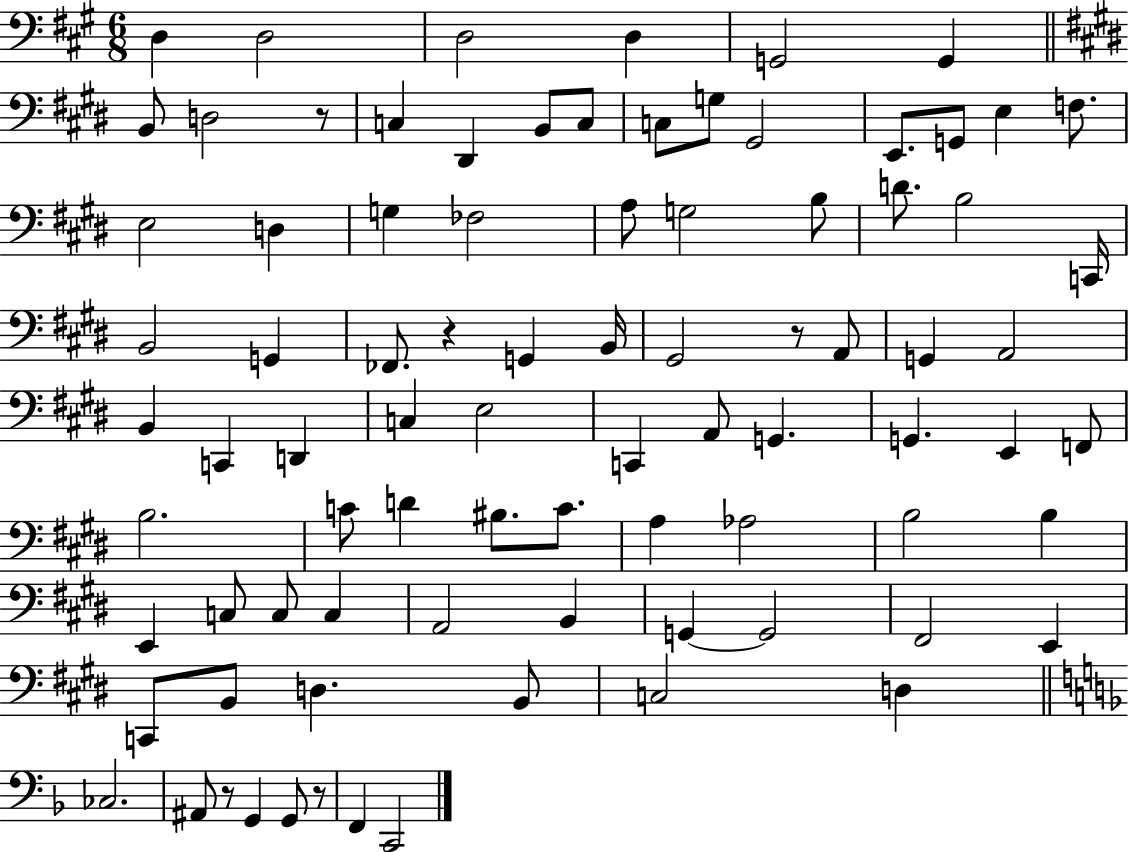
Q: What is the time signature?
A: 6/8